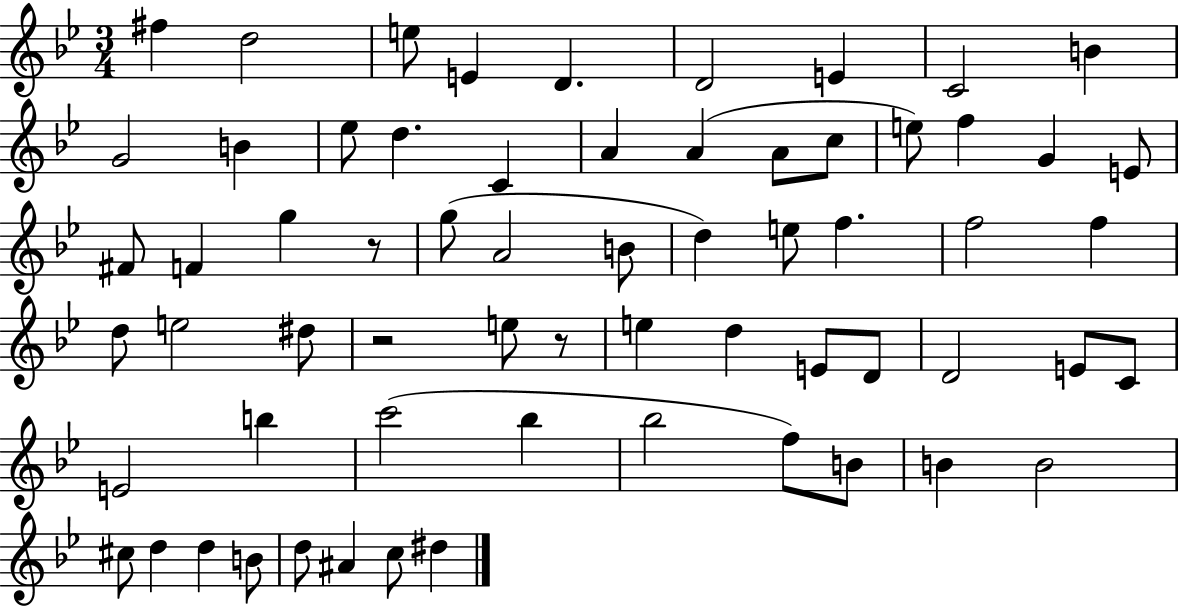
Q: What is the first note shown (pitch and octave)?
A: F#5